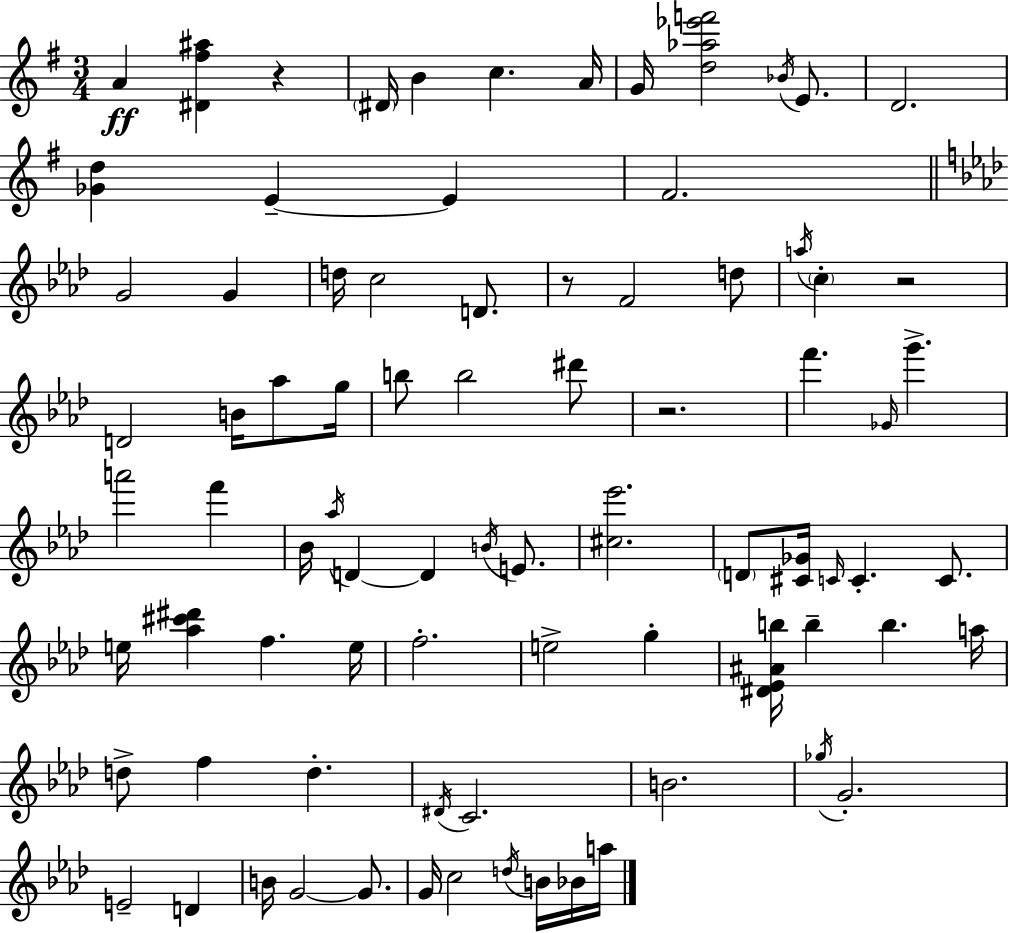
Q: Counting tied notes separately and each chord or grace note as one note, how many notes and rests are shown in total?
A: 82